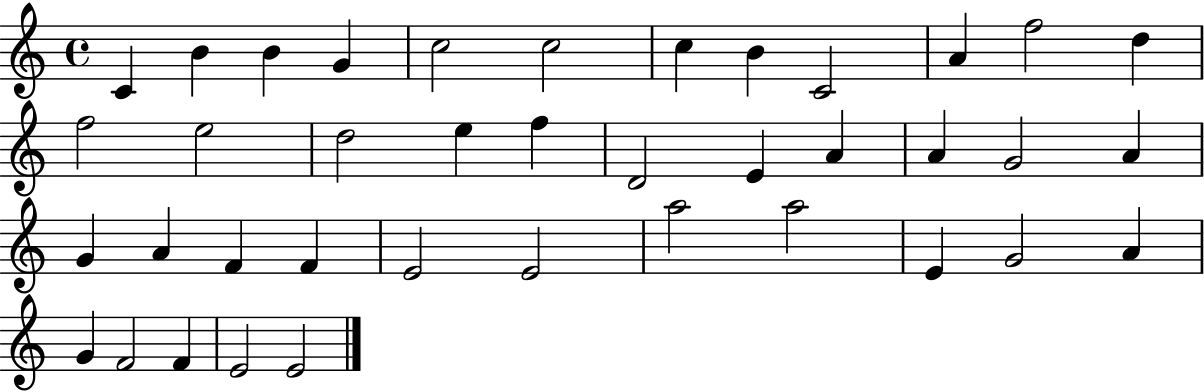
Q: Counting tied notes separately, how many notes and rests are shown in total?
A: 39